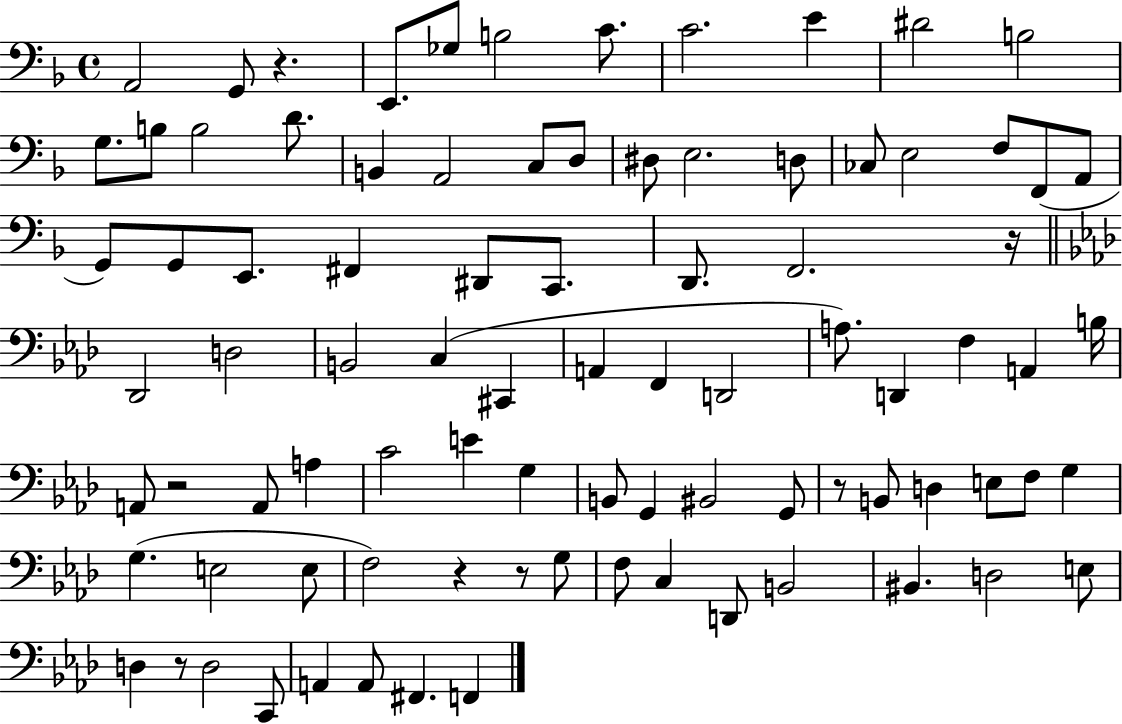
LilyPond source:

{
  \clef bass
  \time 4/4
  \defaultTimeSignature
  \key f \major
  a,2 g,8 r4. | e,8. ges8 b2 c'8. | c'2. e'4 | dis'2 b2 | \break g8. b8 b2 d'8. | b,4 a,2 c8 d8 | dis8 e2. d8 | ces8 e2 f8 f,8( a,8 | \break g,8) g,8 e,8. fis,4 dis,8 c,8. | d,8. f,2. r16 | \bar "||" \break \key aes \major des,2 d2 | b,2 c4( cis,4 | a,4 f,4 d,2 | a8.) d,4 f4 a,4 b16 | \break a,8 r2 a,8 a4 | c'2 e'4 g4 | b,8 g,4 bis,2 g,8 | r8 b,8 d4 e8 f8 g4 | \break g4.( e2 e8 | f2) r4 r8 g8 | f8 c4 d,8 b,2 | bis,4. d2 e8 | \break d4 r8 d2 c,8 | a,4 a,8 fis,4. f,4 | \bar "|."
}